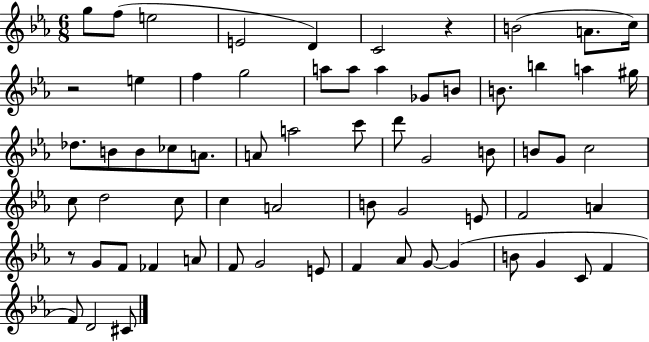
{
  \clef treble
  \numericTimeSignature
  \time 6/8
  \key ees \major
  g''8 f''8( e''2 | e'2 d'4) | c'2 r4 | b'2( a'8. c''16) | \break r2 e''4 | f''4 g''2 | a''8 a''8 a''4 ges'8 b'8 | b'8. b''4 a''4 gis''16 | \break des''8. b'8 b'8 ces''8 a'8. | a'8 a''2 c'''8 | d'''8 g'2 b'8 | b'8 g'8 c''2 | \break c''8 d''2 c''8 | c''4 a'2 | b'8 g'2 e'8 | f'2 a'4 | \break r8 g'8 f'8 fes'4 a'8 | f'8 g'2 e'8 | f'4 aes'8 g'8~ g'4( | b'8 g'4 c'8 f'4 | \break f'8) d'2 cis'8 | \bar "|."
}